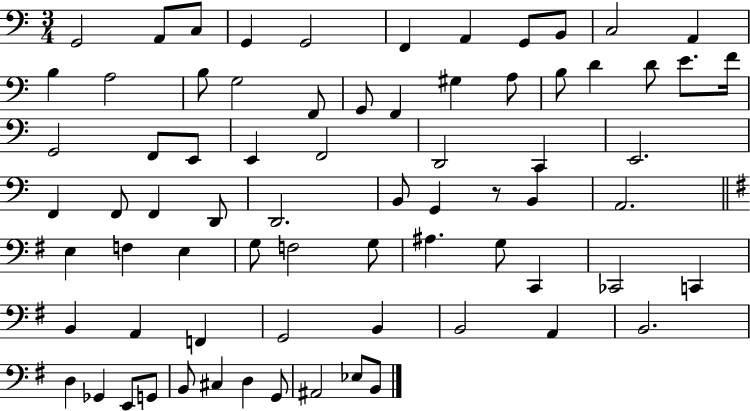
X:1
T:
M:3/4
L:1/8
K:C clef=bass
G,,4 A,, C, | G,,2 G,,4 | F,,2 A,,2 G,, B,, | C,4 A,,2 |
B,2 A,4 | B, G,4 F,, | G,, F,,2 ^G,2 A, | B, D2 D E3/2 F/2 |
G,,4 F,, E,, | E,,2 F,,4 | D,,4 C,,2 | E,,6 |
F,,2 F,, F,,2 D,, | D,,6 | B,, G,,2 z B,,2 | A,,6 ||
K:G clef=bass
E,2 =F,2 E,2 | G, =F,4 G, | ^A,3 G, C,,2 | _C,,4 =C,,2 |
B,,2 A,,2 =F,,2 | G,,4 B,,2 | B,,4 A,,2 | B,,6 |
D,2 _G,,2 E,, =G,, | B,, ^C,2 D,2 G,, | ^A,,4 _E, B,, |]